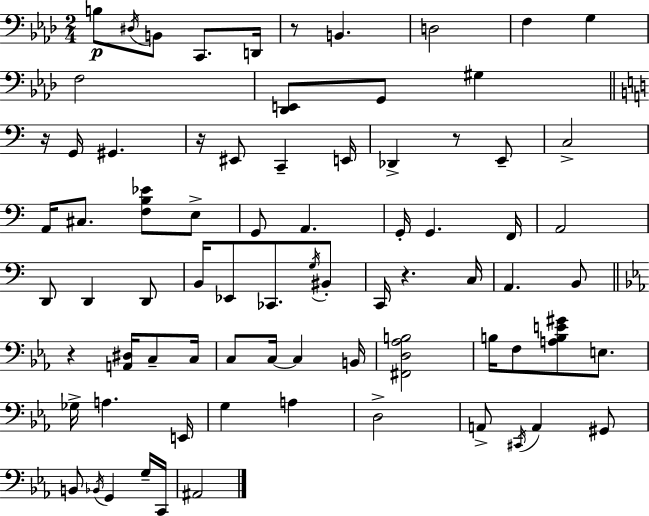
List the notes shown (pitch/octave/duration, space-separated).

B3/e {D#3/s} B2/e C2/e. D2/s R/e B2/q. D3/h F3/q G3/q F3/h [Db2,E2]/e G2/e G#3/q R/s G2/s G#2/q. R/s E#2/e C2/q E2/s Db2/q R/e E2/e C3/h A2/s C#3/e. [F3,B3,Eb4]/e E3/e G2/e A2/q. G2/s G2/q. F2/s A2/h D2/e D2/q D2/e B2/s Eb2/e Cb2/e. {G3/s} B#2/e C2/s R/q. C3/s A2/q. B2/e R/q [A2,D#3]/s C3/e C3/s C3/e C3/s C3/q B2/s [F#2,D3,Ab3,B3]/h B3/s F3/e [A3,B3,E4,G#4]/e E3/e. Gb3/s A3/q. E2/s G3/q A3/q D3/h A2/e {C#2/s} A2/q G#2/e B2/e {Bb2/s} G2/q G3/s C2/s A#2/h